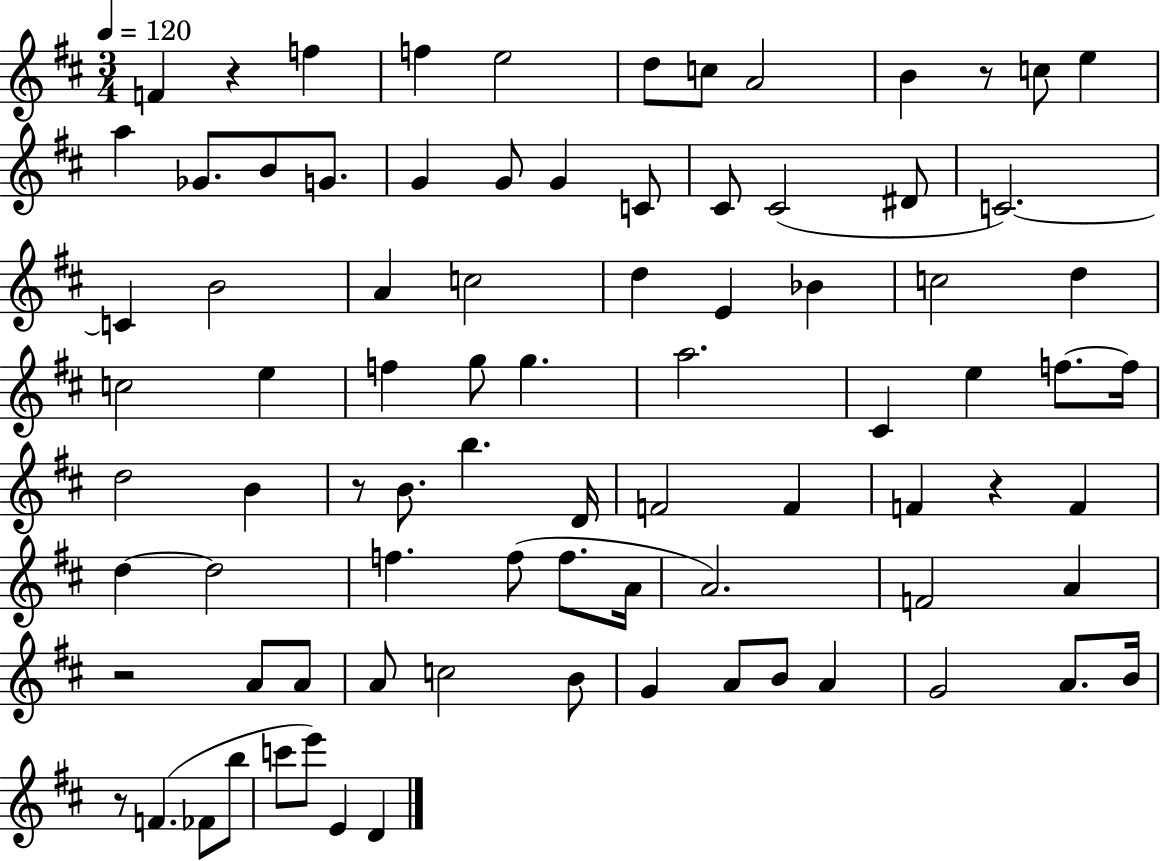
{
  \clef treble
  \numericTimeSignature
  \time 3/4
  \key d \major
  \tempo 4 = 120
  f'4 r4 f''4 | f''4 e''2 | d''8 c''8 a'2 | b'4 r8 c''8 e''4 | \break a''4 ges'8. b'8 g'8. | g'4 g'8 g'4 c'8 | cis'8 cis'2( dis'8 | c'2.~) | \break c'4 b'2 | a'4 c''2 | d''4 e'4 bes'4 | c''2 d''4 | \break c''2 e''4 | f''4 g''8 g''4. | a''2. | cis'4 e''4 f''8.~ f''16 | \break d''2 b'4 | r8 b'8. b''4. d'16 | f'2 f'4 | f'4 r4 f'4 | \break d''4~ d''2 | f''4. f''8( f''8. a'16 | a'2.) | f'2 a'4 | \break r2 a'8 a'8 | a'8 c''2 b'8 | g'4 a'8 b'8 a'4 | g'2 a'8. b'16 | \break r8 f'4.( fes'8 b''8 | c'''8 e'''8) e'4 d'4 | \bar "|."
}